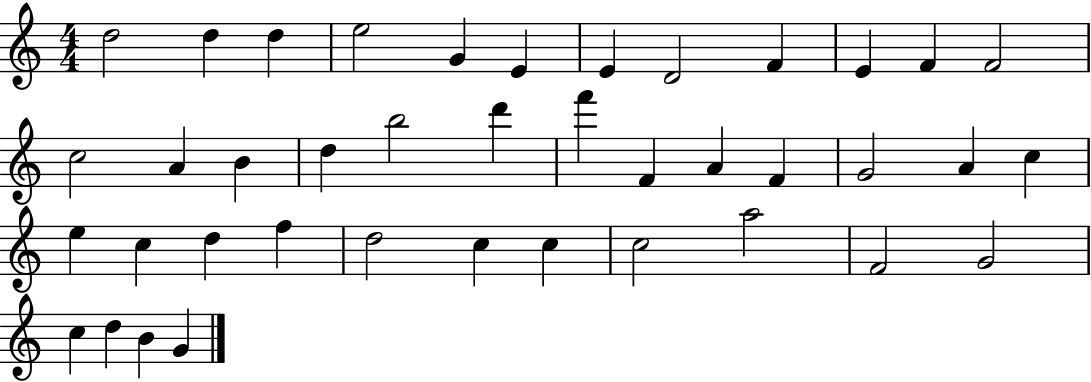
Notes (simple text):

D5/h D5/q D5/q E5/h G4/q E4/q E4/q D4/h F4/q E4/q F4/q F4/h C5/h A4/q B4/q D5/q B5/h D6/q F6/q F4/q A4/q F4/q G4/h A4/q C5/q E5/q C5/q D5/q F5/q D5/h C5/q C5/q C5/h A5/h F4/h G4/h C5/q D5/q B4/q G4/q